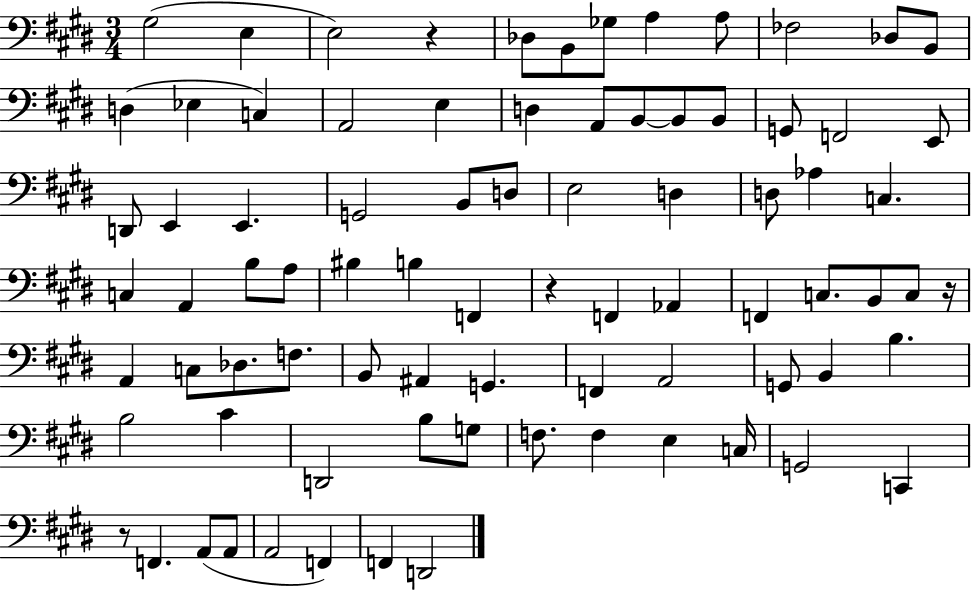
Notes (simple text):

G#3/h E3/q E3/h R/q Db3/e B2/e Gb3/e A3/q A3/e Fb3/h Db3/e B2/e D3/q Eb3/q C3/q A2/h E3/q D3/q A2/e B2/e B2/e B2/e G2/e F2/h E2/e D2/e E2/q E2/q. G2/h B2/e D3/e E3/h D3/q D3/e Ab3/q C3/q. C3/q A2/q B3/e A3/e B#3/q B3/q F2/q R/q F2/q Ab2/q F2/q C3/e. B2/e C3/e R/s A2/q C3/e Db3/e. F3/e. B2/e A#2/q G2/q. F2/q A2/h G2/e B2/q B3/q. B3/h C#4/q D2/h B3/e G3/e F3/e. F3/q E3/q C3/s G2/h C2/q R/e F2/q. A2/e A2/e A2/h F2/q F2/q D2/h